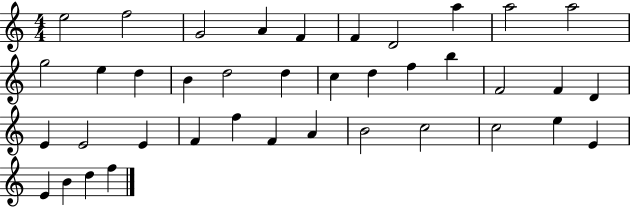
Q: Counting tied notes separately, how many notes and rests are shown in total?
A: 39